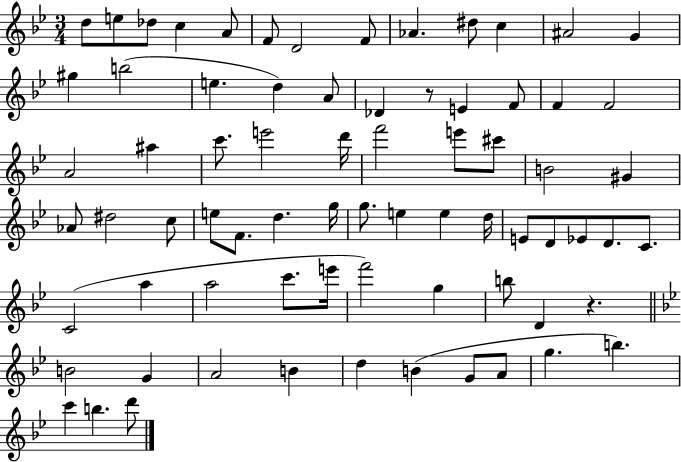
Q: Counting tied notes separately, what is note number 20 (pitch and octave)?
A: E4